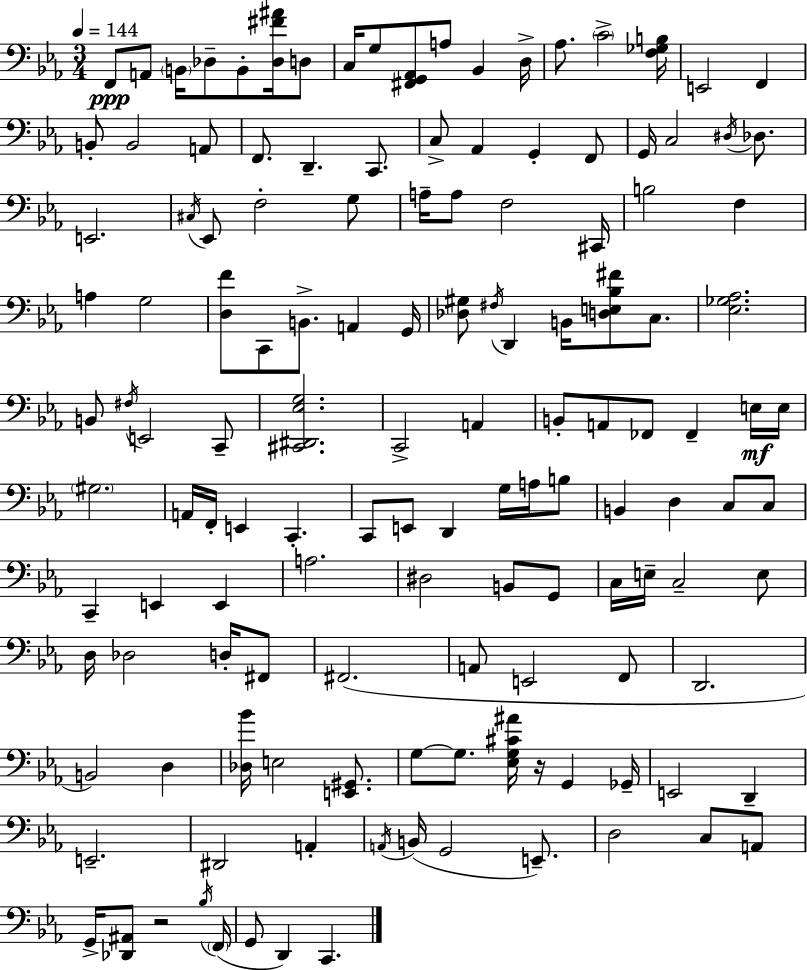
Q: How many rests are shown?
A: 2